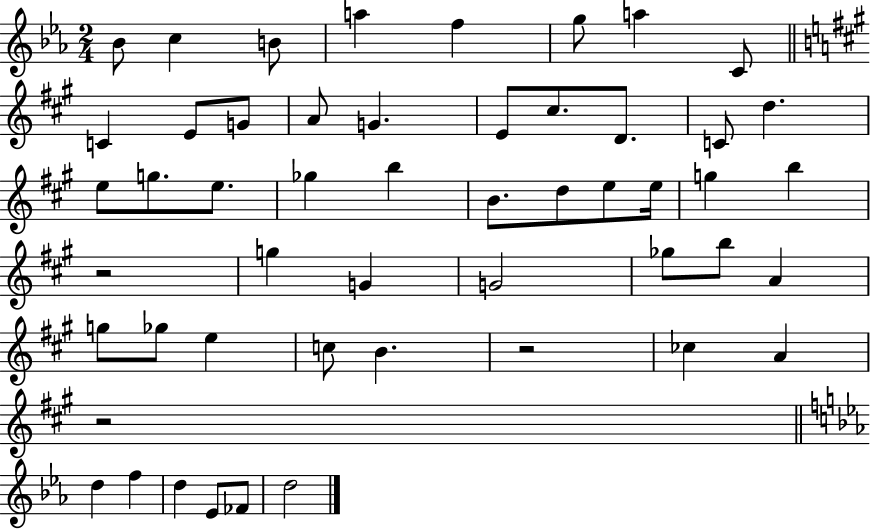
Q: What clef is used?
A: treble